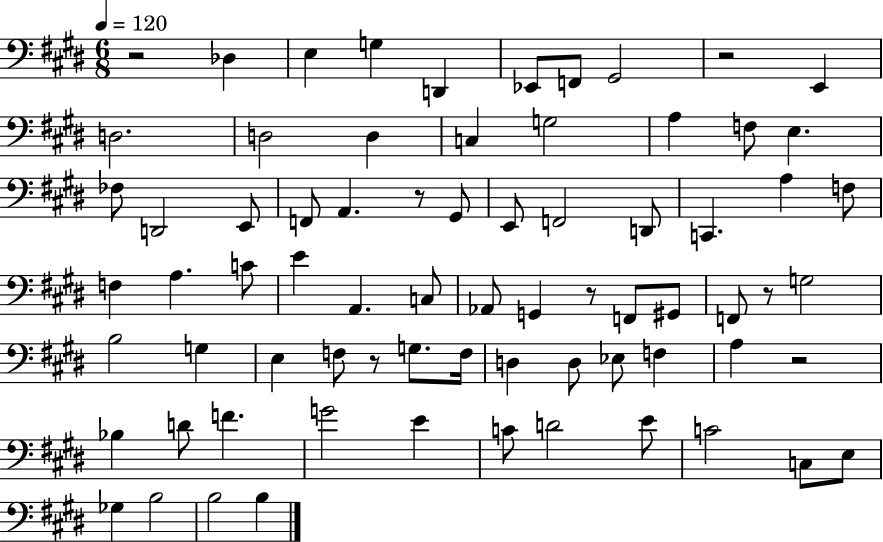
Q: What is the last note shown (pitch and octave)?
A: B3